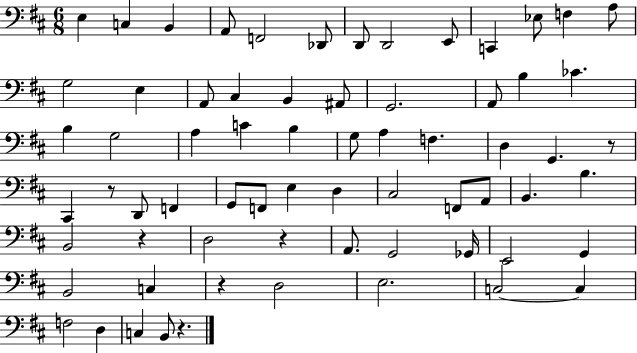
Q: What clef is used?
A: bass